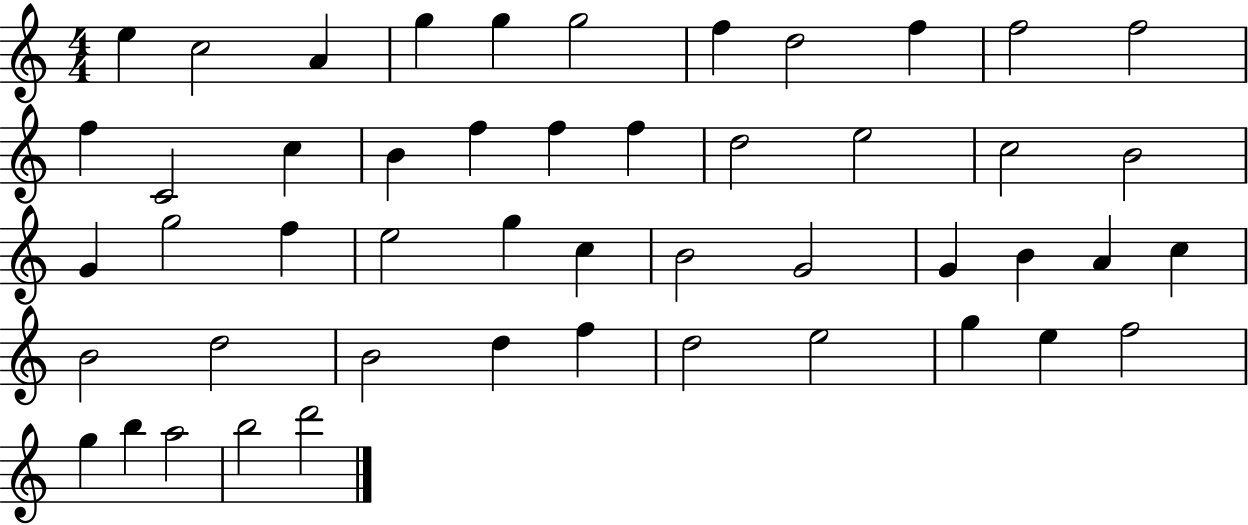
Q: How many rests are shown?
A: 0